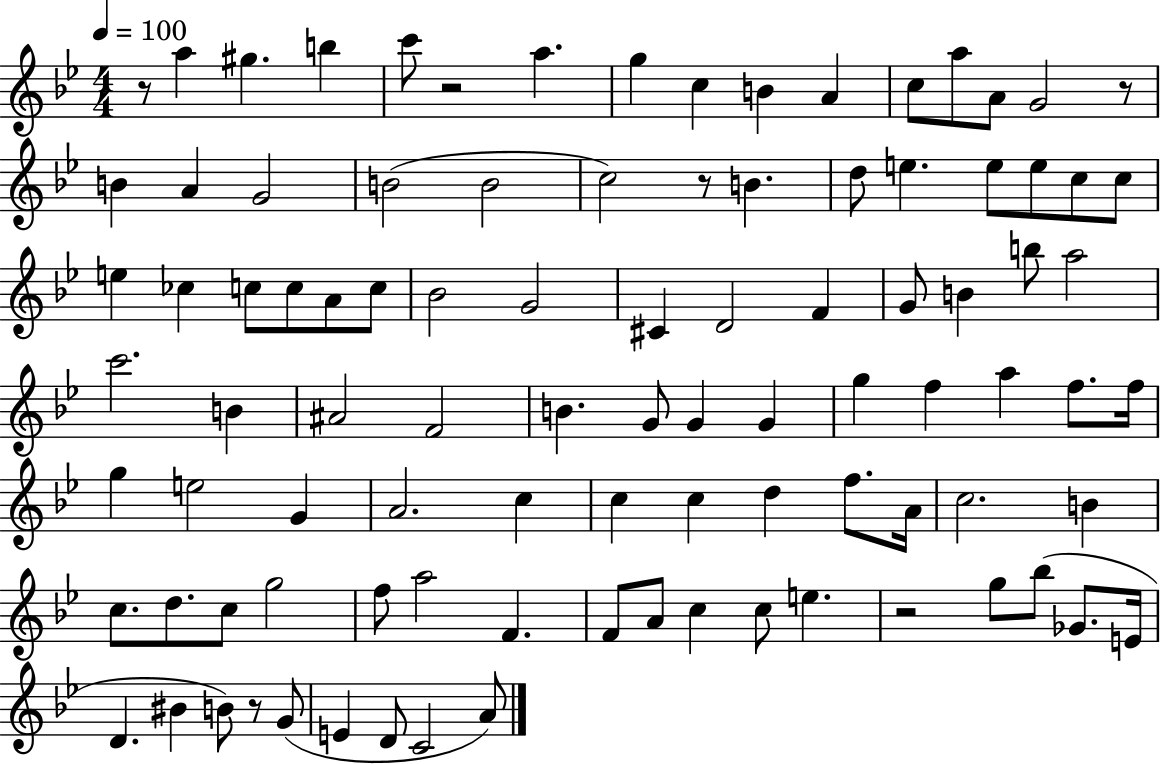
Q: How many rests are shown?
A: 6